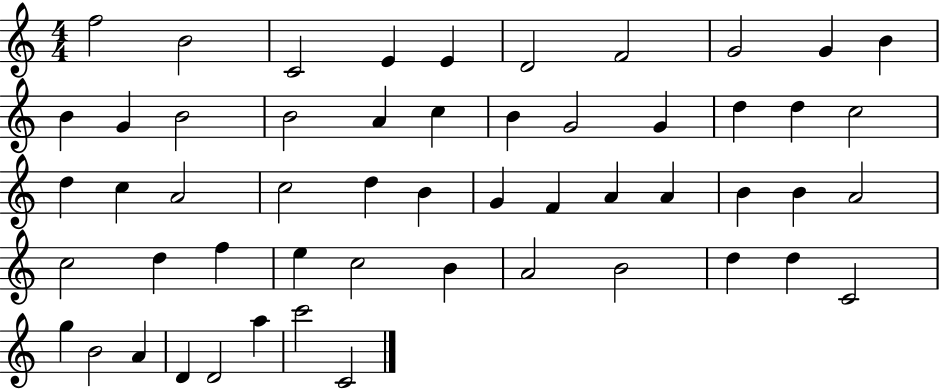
F5/h B4/h C4/h E4/q E4/q D4/h F4/h G4/h G4/q B4/q B4/q G4/q B4/h B4/h A4/q C5/q B4/q G4/h G4/q D5/q D5/q C5/h D5/q C5/q A4/h C5/h D5/q B4/q G4/q F4/q A4/q A4/q B4/q B4/q A4/h C5/h D5/q F5/q E5/q C5/h B4/q A4/h B4/h D5/q D5/q C4/h G5/q B4/h A4/q D4/q D4/h A5/q C6/h C4/h